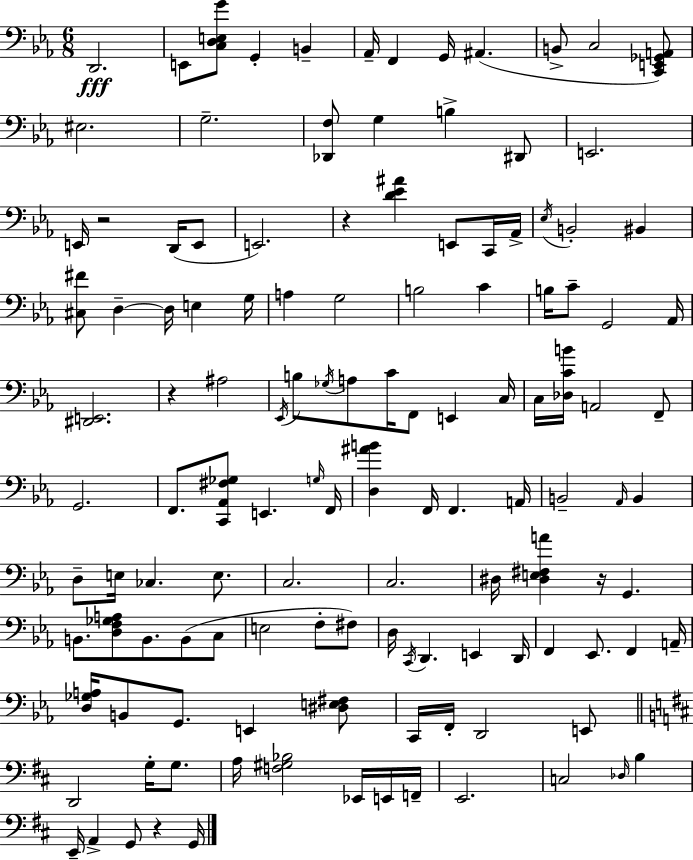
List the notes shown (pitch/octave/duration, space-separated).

D2/h. E2/e [C3,D3,E3,G4]/e G2/q B2/q Ab2/s F2/q G2/s A#2/q. B2/e C3/h [C2,E2,Gb2,A2]/e E#3/h. G3/h. [Db2,F3]/e G3/q B3/q D#2/e E2/h. E2/s R/h D2/s E2/e E2/h. R/q [D4,Eb4,A#4]/q E2/e C2/s Ab2/s {Eb3/s} B2/h B#2/q [C#3,F#4]/e D3/q D3/s E3/q G3/s A3/q G3/h B3/h C4/q B3/s C4/e G2/h Ab2/s [D#2,E2]/h. R/q A#3/h {Eb2/s} B3/e {Gb3/s} A3/e C4/s F2/e E2/q C3/s C3/s [Db3,C4,B4]/s A2/h F2/e G2/h. F2/e. [C2,Ab2,F#3,Gb3]/e E2/q. {G3/s} F2/s [D3,A#4,B4]/q F2/s F2/q. A2/s B2/h {Ab2/s} B2/q D3/e E3/s Cb3/q. E3/e. C3/h. C3/h. D#3/s [D#3,E3,F#3,A4]/q R/s G2/q. B2/e. [D3,F3,Gb3,A3]/e B2/e. B2/e C3/e E3/h F3/e F#3/e D3/s {C2/s} D2/q. E2/q D2/s F2/q Eb2/e. F2/q A2/s [D3,Gb3,A3]/s B2/e G2/e. E2/q [D#3,E3,F#3]/e C2/s F2/s D2/h E2/e D2/h G3/s G3/e. A3/s [F3,G#3,Bb3]/h Eb2/s E2/s F2/s E2/h. C3/h {Db3/s} B3/q E2/s A2/q G2/e R/q G2/s